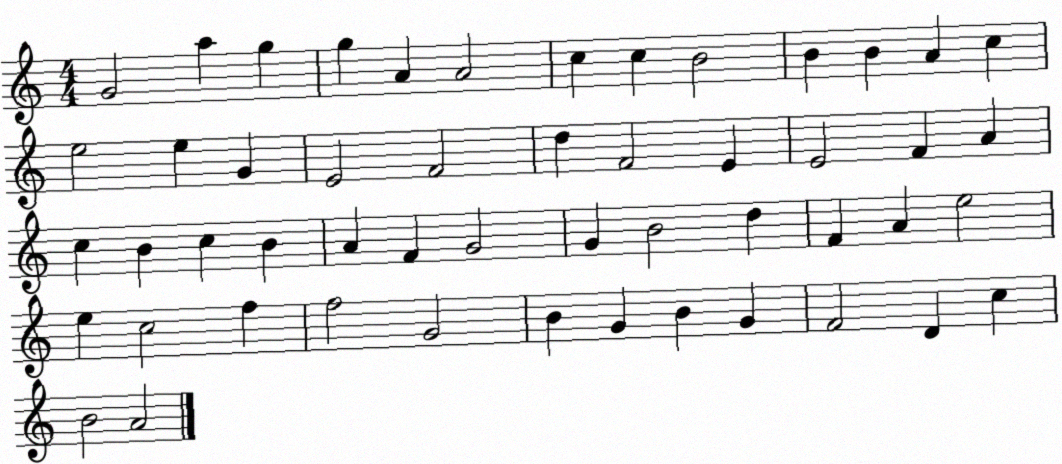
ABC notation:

X:1
T:
M:4/4
L:1/8
K:C
G4 a2 g2 | g2 A2 A4 | c2 c2 B4 | B2 B2 A2 c2 |
e4 e2 G2 | E4 F4 | d2 F4 E2 | E4 F2 A2 |
c2 B2 c2 B2 | A2 F2 G4 | G2 B4 d2 | F2 A2 e4 |
e2 c4 f2 | f4 G4 | B2 G2 B2 G2 | F4 D2 c2 |
B4 A4 |]